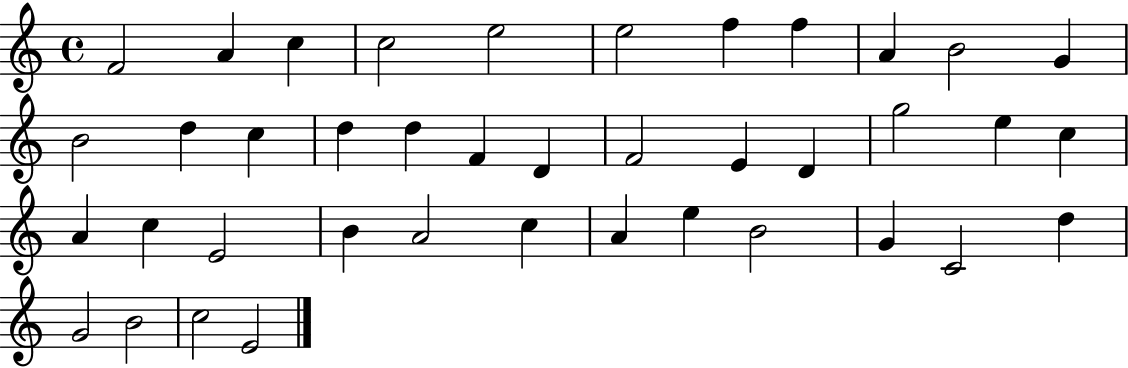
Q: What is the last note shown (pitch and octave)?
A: E4